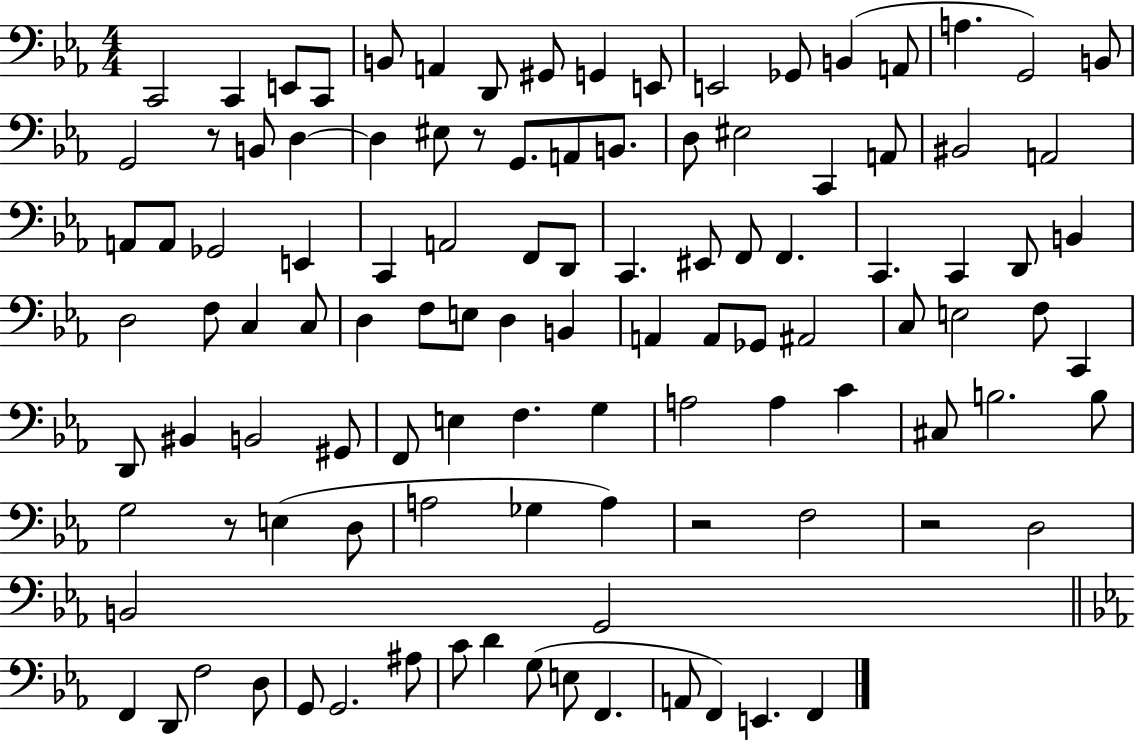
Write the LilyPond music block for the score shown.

{
  \clef bass
  \numericTimeSignature
  \time 4/4
  \key ees \major
  c,2 c,4 e,8 c,8 | b,8 a,4 d,8 gis,8 g,4 e,8 | e,2 ges,8 b,4( a,8 | a4. g,2) b,8 | \break g,2 r8 b,8 d4~ | d4 eis8 r8 g,8. a,8 b,8. | d8 eis2 c,4 a,8 | bis,2 a,2 | \break a,8 a,8 ges,2 e,4 | c,4 a,2 f,8 d,8 | c,4. eis,8 f,8 f,4. | c,4. c,4 d,8 b,4 | \break d2 f8 c4 c8 | d4 f8 e8 d4 b,4 | a,4 a,8 ges,8 ais,2 | c8 e2 f8 c,4 | \break d,8 bis,4 b,2 gis,8 | f,8 e4 f4. g4 | a2 a4 c'4 | cis8 b2. b8 | \break g2 r8 e4( d8 | a2 ges4 a4) | r2 f2 | r2 d2 | \break b,2 g,2 | \bar "||" \break \key c \minor f,4 d,8 f2 d8 | g,8 g,2. ais8 | c'8 d'4 g8( e8 f,4. | a,8 f,4) e,4. f,4 | \break \bar "|."
}